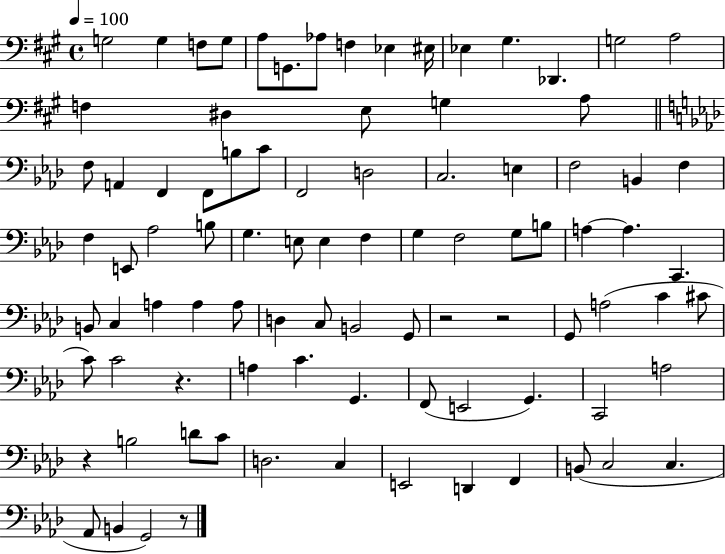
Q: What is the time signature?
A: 4/4